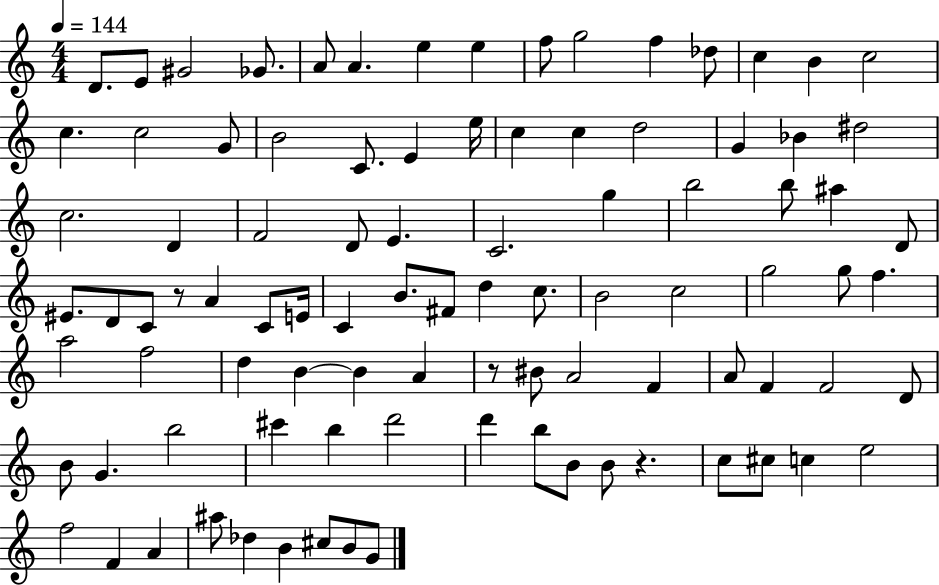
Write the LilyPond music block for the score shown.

{
  \clef treble
  \numericTimeSignature
  \time 4/4
  \key c \major
  \tempo 4 = 144
  d'8. e'8 gis'2 ges'8. | a'8 a'4. e''4 e''4 | f''8 g''2 f''4 des''8 | c''4 b'4 c''2 | \break c''4. c''2 g'8 | b'2 c'8. e'4 e''16 | c''4 c''4 d''2 | g'4 bes'4 dis''2 | \break c''2. d'4 | f'2 d'8 e'4. | c'2. g''4 | b''2 b''8 ais''4 d'8 | \break eis'8. d'8 c'8 r8 a'4 c'8 e'16 | c'4 b'8. fis'8 d''4 c''8. | b'2 c''2 | g''2 g''8 f''4. | \break a''2 f''2 | d''4 b'4~ b'4 a'4 | r8 bis'8 a'2 f'4 | a'8 f'4 f'2 d'8 | \break b'8 g'4. b''2 | cis'''4 b''4 d'''2 | d'''4 b''8 b'8 b'8 r4. | c''8 cis''8 c''4 e''2 | \break f''2 f'4 a'4 | ais''8 des''4 b'4 cis''8 b'8 g'8 | \bar "|."
}